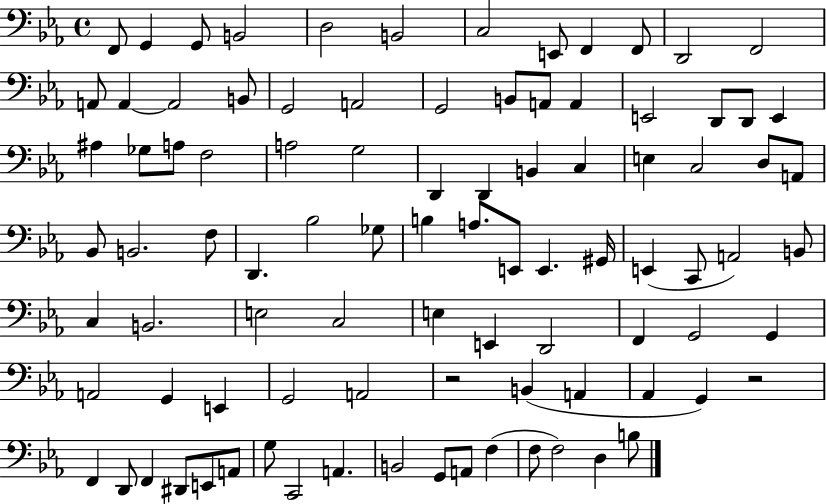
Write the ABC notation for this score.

X:1
T:
M:C
L:1/8
K:Eb clef=bass
F,, G,,2 G,, =B,,4 | D,4 =B,,4 | C,4 =E,, F,,2 F,, | D,,4 F,,4 |
=A,, =A,,2- =A,,4 =B,, | G,,4 =A,,4 | G,,4 =B,, =A,, =A,,2 | =E,,4 D,, D,, =E,,2 |
^A,2 _G, =A, F,4 | =A,4 G,4 | D,,2 D,,2 =B,,2 C,2 | =E,2 C,4 D, =A,, |
B,, =B,,6 F, | D,,3 B,4 _G, | =B,2 =A,3/2 =E,, =E,,3 ^G,,/2 | (=E,,2 C,, =A,,4) =B,, |
C,2 =B,,6 | =E,4 C,4 | =E,2 =E,,2 D,,4 | F,,2 G,,4 G,,2 |
=A,,4 G,,2 =E,,2 | G,,4 =A,,4 | z4 (=B,,2 =A,,2 | A,,2 G,,2) z4 |
F,,2 D,, F,,2 ^D,, =E,, =A,, | G, C,,4 =A,,3 | =B,,4 G,, =A,, (F,2 | F, F,4) D,2 =B, |]